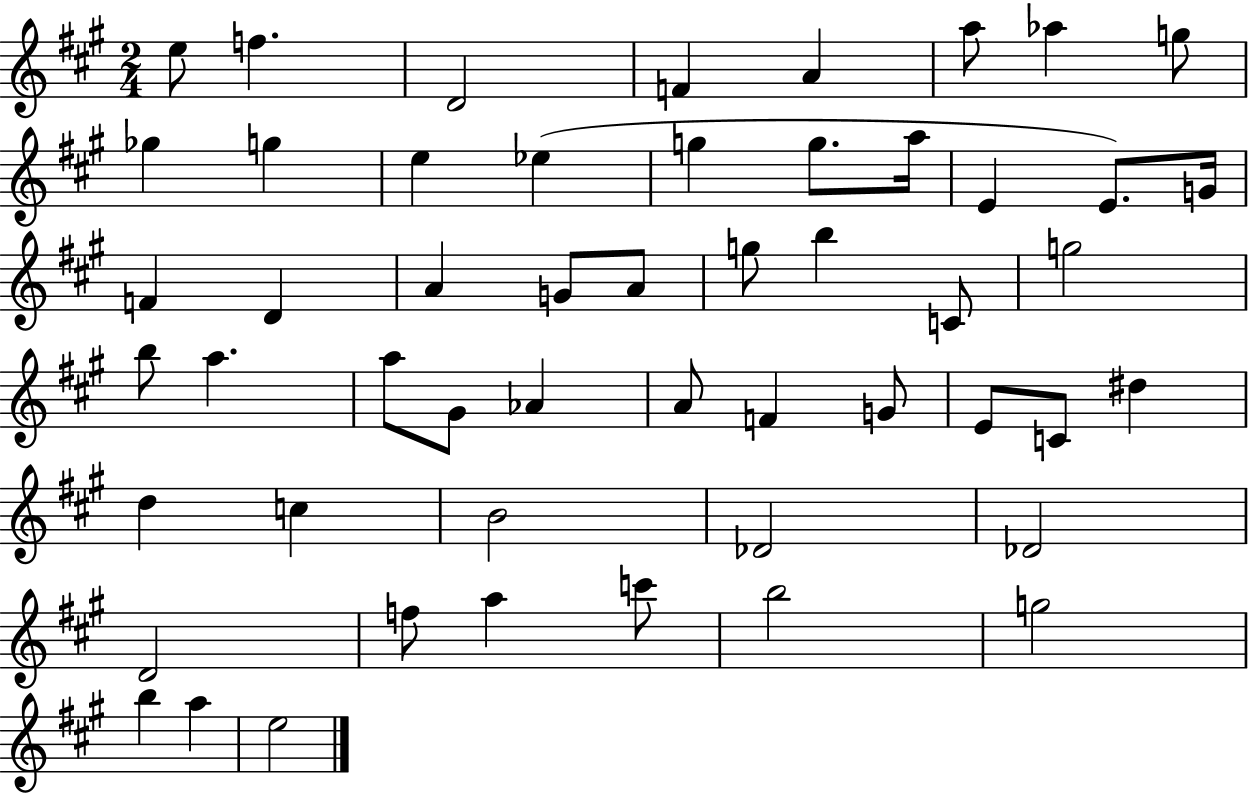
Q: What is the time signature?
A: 2/4